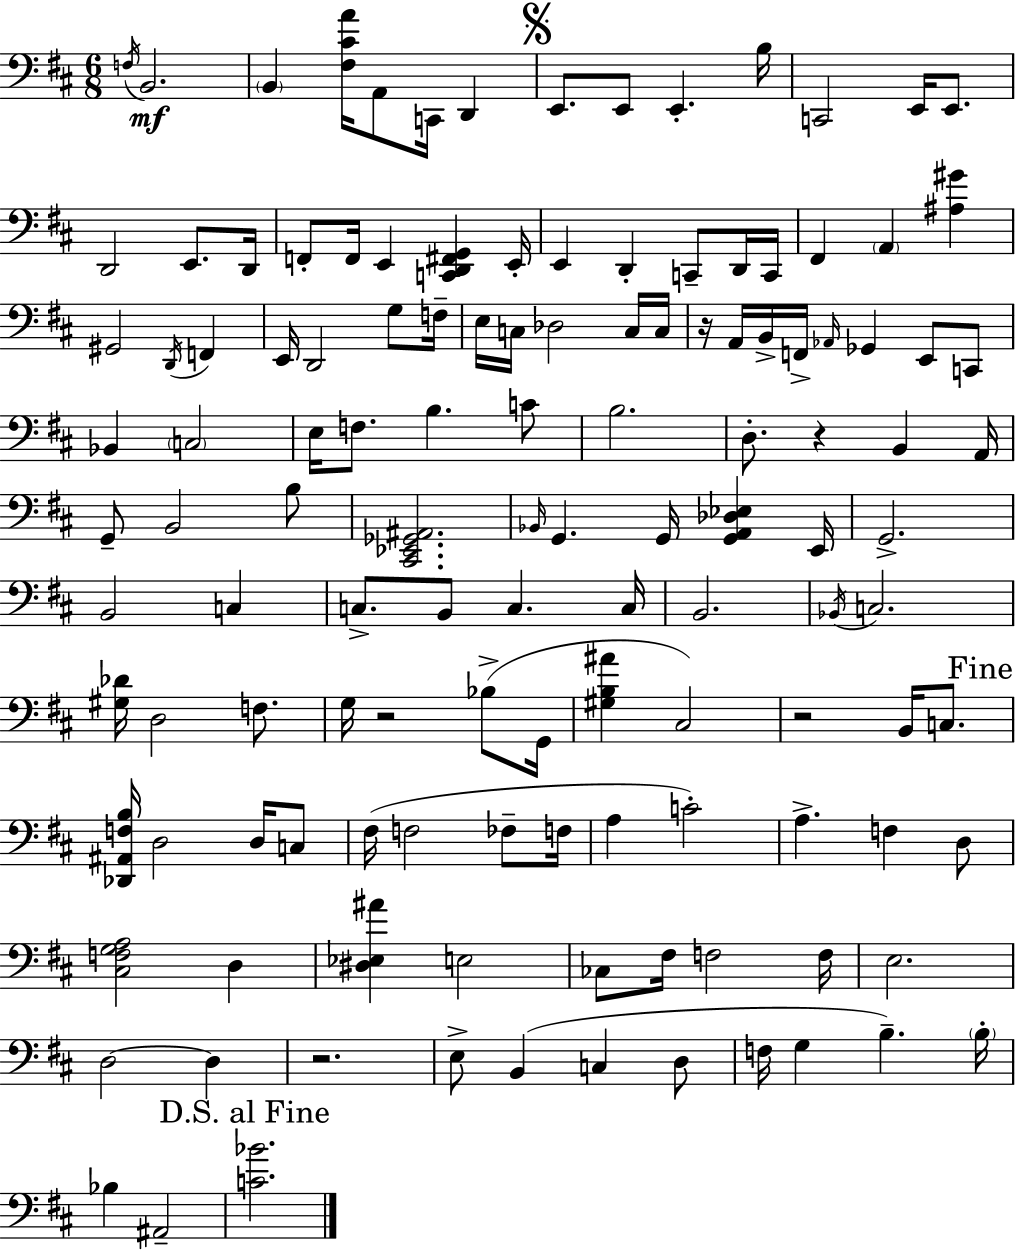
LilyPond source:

{
  \clef bass
  \numericTimeSignature
  \time 6/8
  \key d \major
  \acciaccatura { f16 }\mf b,2. | \parenthesize b,4 <fis cis' a'>16 a,8 c,16 d,4 | \mark \markup { \musicglyph "scripts.segno" } e,8. e,8 e,4.-. b16 | c,2 e,16 e,8. | \break d,2 e,8. d,16 | f,8-. f,16 e,4 <c, d, fis, g,>4 e,16-. | e,4 d,4-. c,8-- d,16 c,16 | fis,4 \parenthesize a,4 <ais gis'>4 | \break gis,2 \acciaccatura { d,16 } f,4 | e,16 d,2 g8 f16-- | e16 c16 des2 c16 c16 | r16 a,16 b,16-> f,16-> \grace { aes,16 } ges,4 e,8 c,8 | \break bes,4 \parenthesize c2 | e16 f8. b4. c'8 | b2. | d8.-. r4 b,4 a,16 | \break g,8-- b,2 b8 | <cis, ees, ges, ais,>2. | \grace { bes,16 } g,4. g,16 <g, a, des ees>4 e,16 | g,2.-> | \break b,2 c4 | c8.-> b,8 c4. c16 | b,2. | \acciaccatura { bes,16 } c2. | \break <gis des'>16 d2 f8. | g16 r2 bes8->( g,16 | <gis b ais'>4 cis2) | r2 b,16 c8. | \break \once \override Score.RehearsalMark.break-visibility = #begin-of-line-invisible \once \override Score.RehearsalMark.self-alignment-X = #RIGHT \mark "Fine" <des, ais, f b>16 d2 d16 c8 | fis16( f2 fes8-- f16 | a4 c'2-.) | a4.-> f4 d8 | \break <cis f g a>2 d4 | <dis ees ais'>4 e2 | ces8 fis16 f2 f16 | e2. | \break d2~ d4 | r2. | e8-> b,4( c4 d8 | f16 g4 b4.--) \parenthesize b16-. | \break bes4 ais,2-- | <c' bes'>2. | \once \override Score.RehearsalMark.break-visibility = #begin-of-line-invisible \once \override Score.RehearsalMark.self-alignment-X = #RIGHT \mark "D.S. al Fine" \bar "|."
}